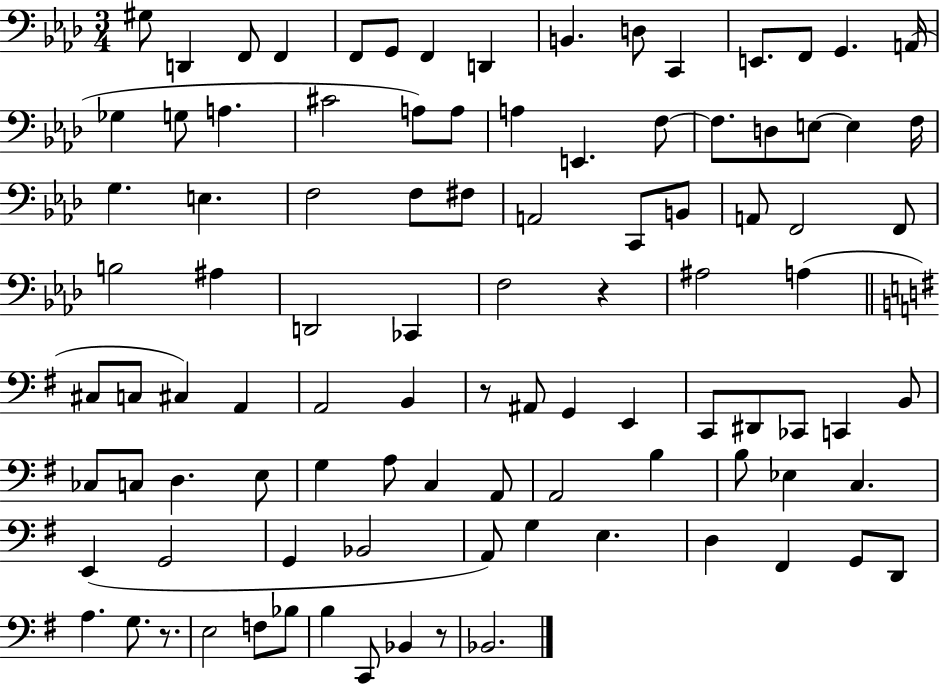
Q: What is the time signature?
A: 3/4